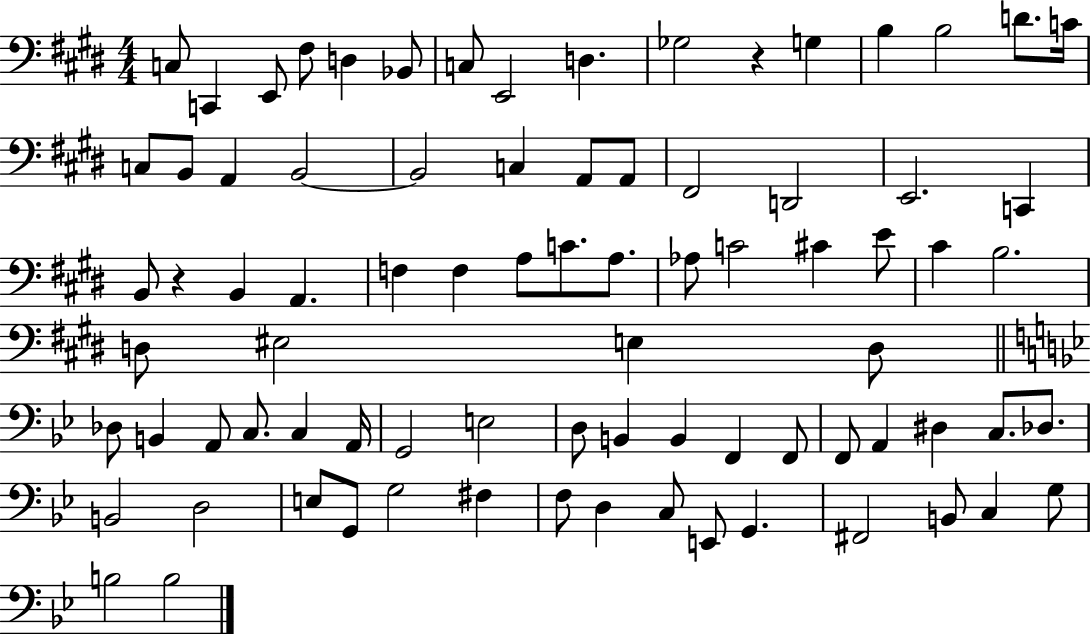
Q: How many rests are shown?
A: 2